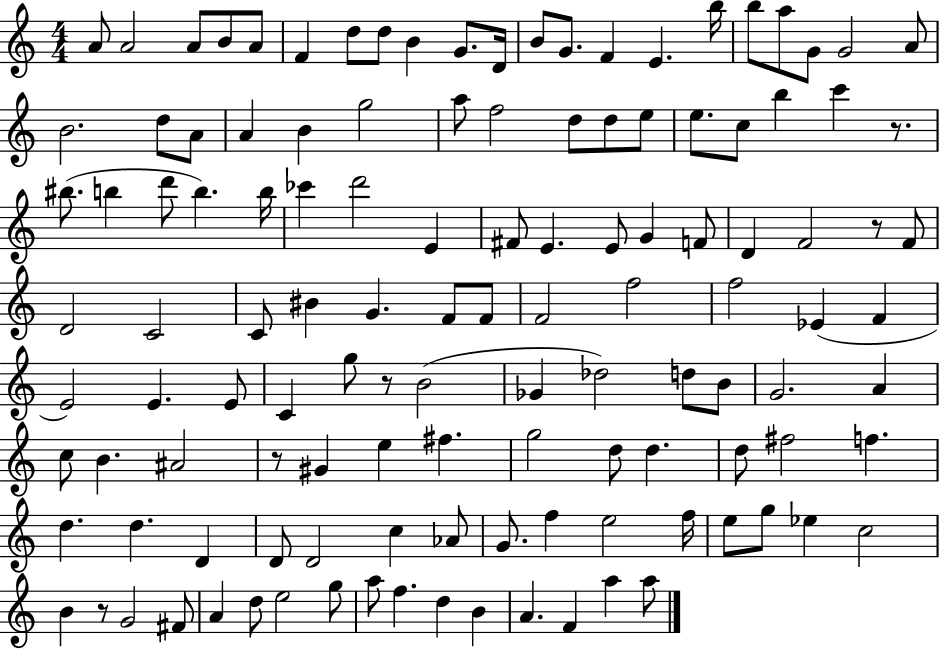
A4/e A4/h A4/e B4/e A4/e F4/q D5/e D5/e B4/q G4/e. D4/s B4/e G4/e. F4/q E4/q. B5/s B5/e A5/e G4/e G4/h A4/e B4/h. D5/e A4/e A4/q B4/q G5/h A5/e F5/h D5/e D5/e E5/e E5/e. C5/e B5/q C6/q R/e. B#5/e. B5/q D6/e B5/q. B5/s Cb6/q D6/h E4/q F#4/e E4/q. E4/e G4/q F4/e D4/q F4/h R/e F4/e D4/h C4/h C4/e B#4/q G4/q. F4/e F4/e F4/h F5/h F5/h Eb4/q F4/q E4/h E4/q. E4/e C4/q G5/e R/e B4/h Gb4/q Db5/h D5/e B4/e G4/h. A4/q C5/e B4/q. A#4/h R/e G#4/q E5/q F#5/q. G5/h D5/e D5/q. D5/e F#5/h F5/q. D5/q. D5/q. D4/q D4/e D4/h C5/q Ab4/e G4/e. F5/q E5/h F5/s E5/e G5/e Eb5/q C5/h B4/q R/e G4/h F#4/e A4/q D5/e E5/h G5/e A5/e F5/q. D5/q B4/q A4/q. F4/q A5/q A5/e